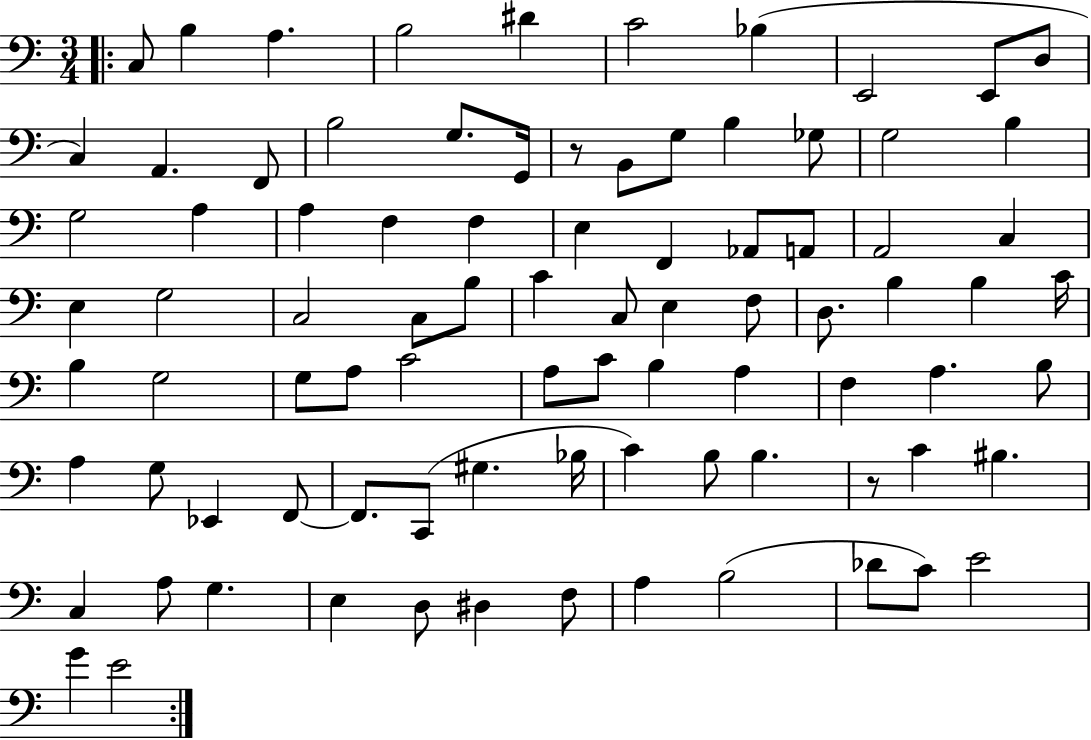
{
  \clef bass
  \numericTimeSignature
  \time 3/4
  \key c \major
  \repeat volta 2 { \bar ".|:" c8 b4 a4. | b2 dis'4 | c'2 bes4( | e,2 e,8 d8 | \break c4) a,4. f,8 | b2 g8. g,16 | r8 b,8 g8 b4 ges8 | g2 b4 | \break g2 a4 | a4 f4 f4 | e4 f,4 aes,8 a,8 | a,2 c4 | \break e4 g2 | c2 c8 b8 | c'4 c8 e4 f8 | d8. b4 b4 c'16 | \break b4 g2 | g8 a8 c'2 | a8 c'8 b4 a4 | f4 a4. b8 | \break a4 g8 ees,4 f,8~ | f,8. c,8( gis4. bes16 | c'4) b8 b4. | r8 c'4 bis4. | \break c4 a8 g4. | e4 d8 dis4 f8 | a4 b2( | des'8 c'8) e'2 | \break g'4 e'2 | }
}